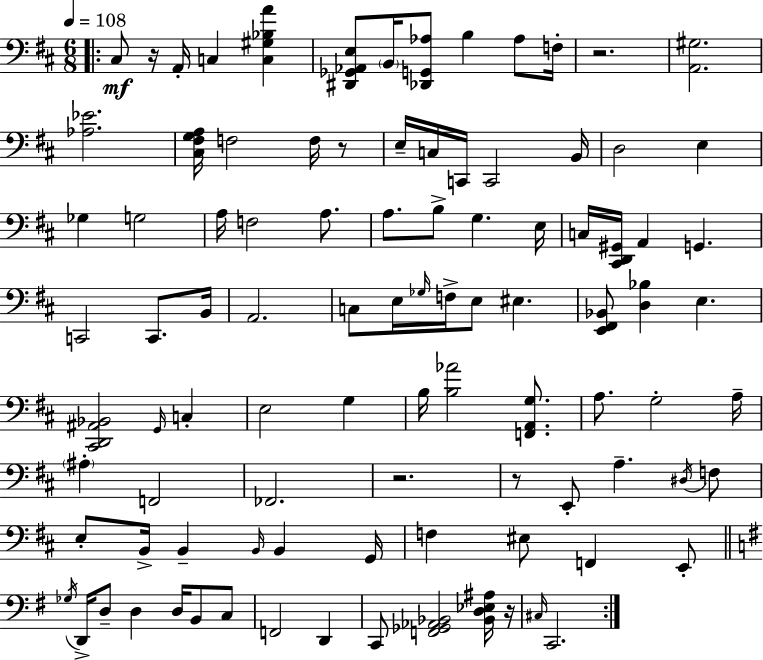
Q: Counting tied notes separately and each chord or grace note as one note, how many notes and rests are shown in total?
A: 96